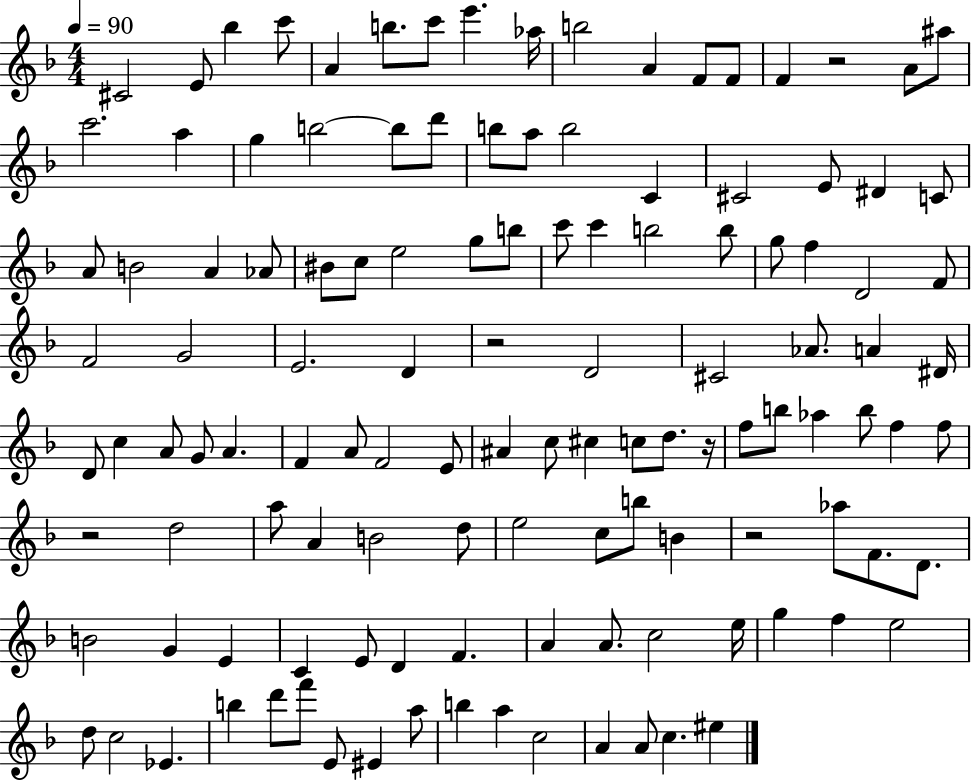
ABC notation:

X:1
T:
M:4/4
L:1/8
Q:1/4=90
K:F
^C4 E b2 =c' | A2 =b3/2 c' e'3 _a/2 | =b4 A2 F F | F2 z4 A ^a |
c'6 a2 | g2 =b4- =b d' | =b a =b4 C2 | ^C4 E ^D2 =C |
A =B4 A2 _A | ^B c e4 g =b | c' c'2 =b4 =b | g f2 D4 F |
F4 G4 | E6 D2 | z4 D4 | ^C4 _A3/2 =A2 ^D/2 |
D c2 A G A3 | F2 A F4 E | ^A2 c ^c2 =c d3/2 z/2 | f =b _a2 =b f2 f |
z4 d4 | a A2 =B4 d | e4 c =b =B2 | z4 _a F3/2 D3/2 |
=B4 G2 E2 | C2 E D2 F3 | A2 A3/2 c4 e/2 | g2 f2 e4 |
d c4 _E3 | =b2 d' f' E ^E2 a | =b2 a2 c4 | A2 A c3 ^e2 |]